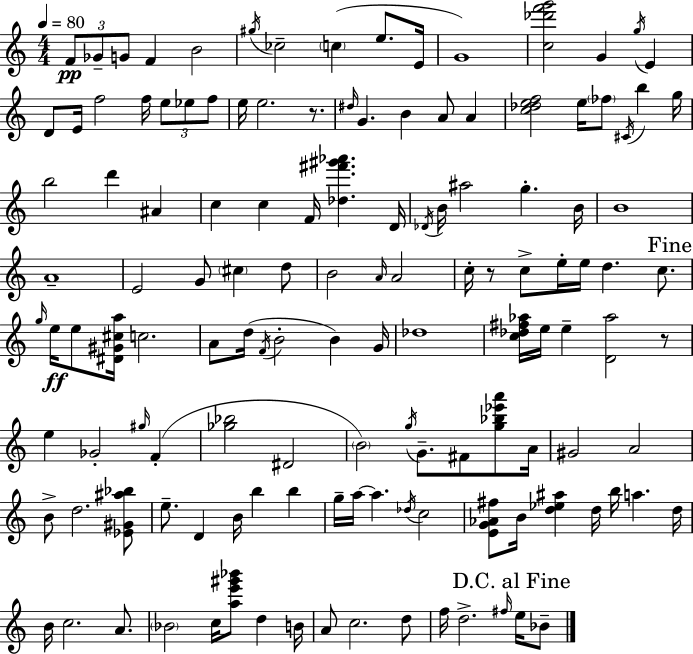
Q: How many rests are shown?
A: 3